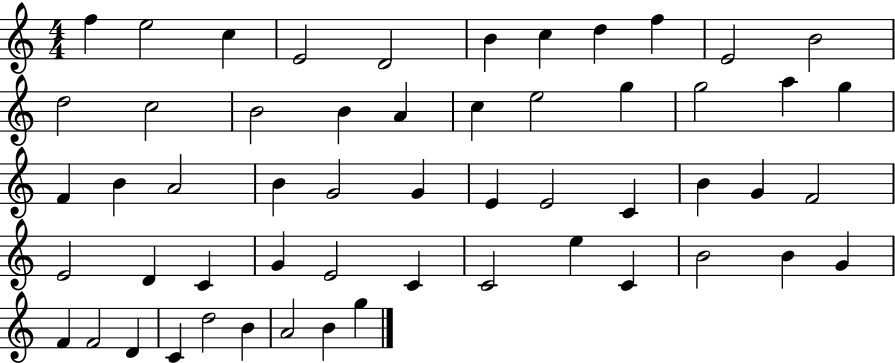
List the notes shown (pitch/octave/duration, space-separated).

F5/q E5/h C5/q E4/h D4/h B4/q C5/q D5/q F5/q E4/h B4/h D5/h C5/h B4/h B4/q A4/q C5/q E5/h G5/q G5/h A5/q G5/q F4/q B4/q A4/h B4/q G4/h G4/q E4/q E4/h C4/q B4/q G4/q F4/h E4/h D4/q C4/q G4/q E4/h C4/q C4/h E5/q C4/q B4/h B4/q G4/q F4/q F4/h D4/q C4/q D5/h B4/q A4/h B4/q G5/q